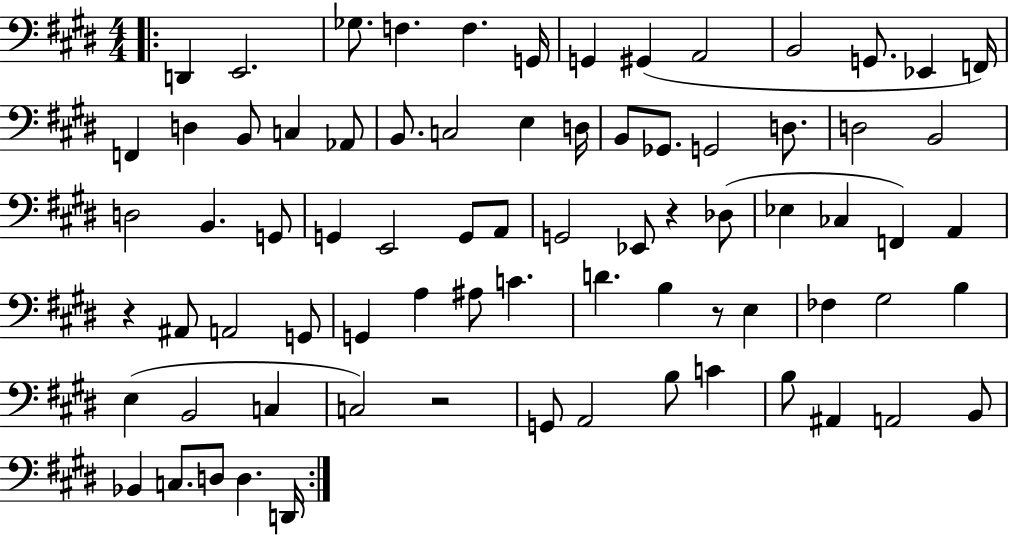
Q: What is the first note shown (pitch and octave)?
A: D2